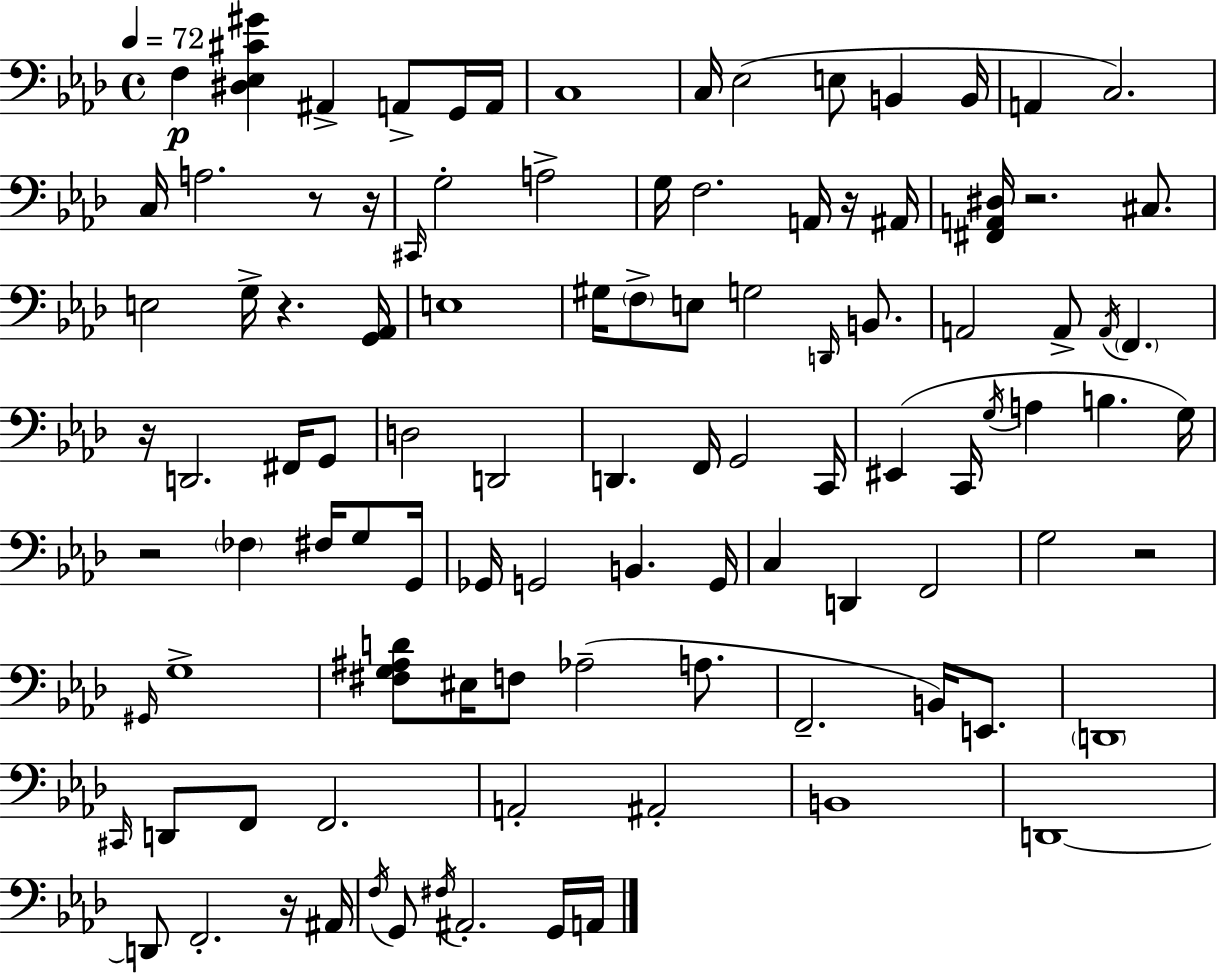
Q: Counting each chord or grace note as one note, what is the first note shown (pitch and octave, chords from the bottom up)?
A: F3